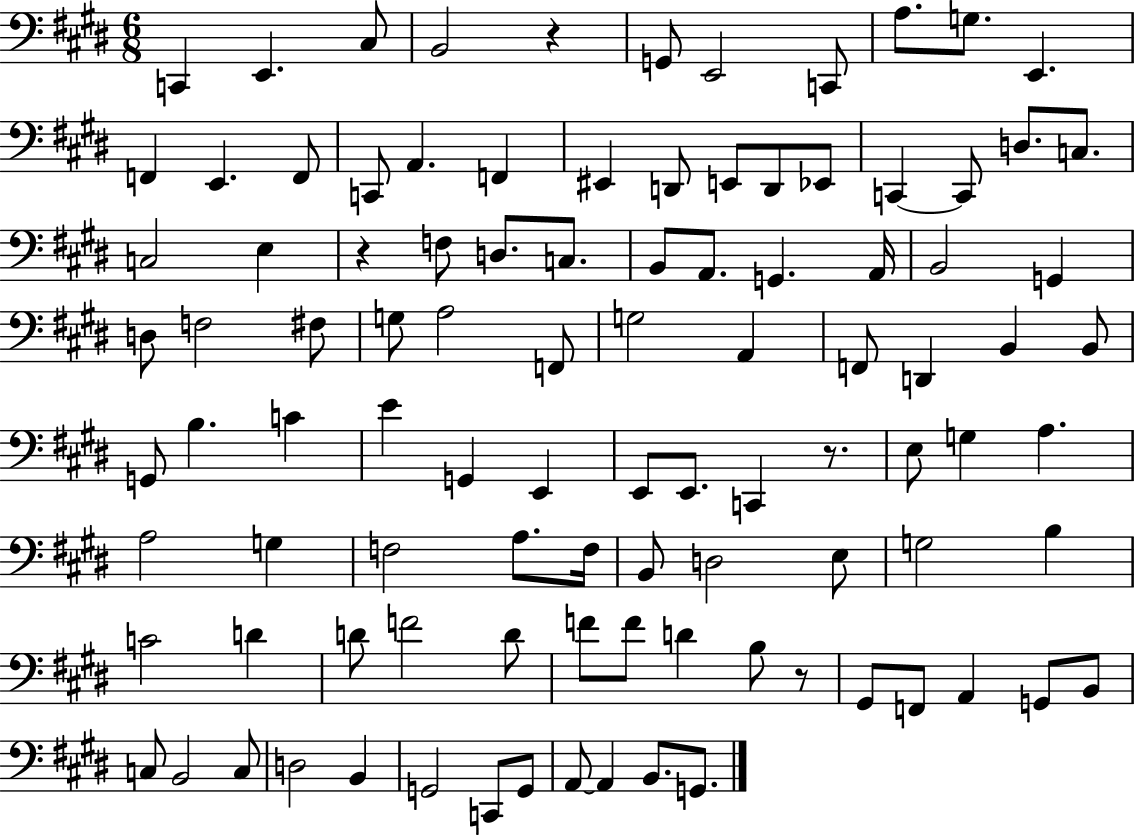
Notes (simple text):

C2/q E2/q. C#3/e B2/h R/q G2/e E2/h C2/e A3/e. G3/e. E2/q. F2/q E2/q. F2/e C2/e A2/q. F2/q E#2/q D2/e E2/e D2/e Eb2/e C2/q C2/e D3/e. C3/e. C3/h E3/q R/q F3/e D3/e. C3/e. B2/e A2/e. G2/q. A2/s B2/h G2/q D3/e F3/h F#3/e G3/e A3/h F2/e G3/h A2/q F2/e D2/q B2/q B2/e G2/e B3/q. C4/q E4/q G2/q E2/q E2/e E2/e. C2/q R/e. E3/e G3/q A3/q. A3/h G3/q F3/h A3/e. F3/s B2/e D3/h E3/e G3/h B3/q C4/h D4/q D4/e F4/h D4/e F4/e F4/e D4/q B3/e R/e G#2/e F2/e A2/q G2/e B2/e C3/e B2/h C3/e D3/h B2/q G2/h C2/e G2/e A2/e A2/q B2/e. G2/e.